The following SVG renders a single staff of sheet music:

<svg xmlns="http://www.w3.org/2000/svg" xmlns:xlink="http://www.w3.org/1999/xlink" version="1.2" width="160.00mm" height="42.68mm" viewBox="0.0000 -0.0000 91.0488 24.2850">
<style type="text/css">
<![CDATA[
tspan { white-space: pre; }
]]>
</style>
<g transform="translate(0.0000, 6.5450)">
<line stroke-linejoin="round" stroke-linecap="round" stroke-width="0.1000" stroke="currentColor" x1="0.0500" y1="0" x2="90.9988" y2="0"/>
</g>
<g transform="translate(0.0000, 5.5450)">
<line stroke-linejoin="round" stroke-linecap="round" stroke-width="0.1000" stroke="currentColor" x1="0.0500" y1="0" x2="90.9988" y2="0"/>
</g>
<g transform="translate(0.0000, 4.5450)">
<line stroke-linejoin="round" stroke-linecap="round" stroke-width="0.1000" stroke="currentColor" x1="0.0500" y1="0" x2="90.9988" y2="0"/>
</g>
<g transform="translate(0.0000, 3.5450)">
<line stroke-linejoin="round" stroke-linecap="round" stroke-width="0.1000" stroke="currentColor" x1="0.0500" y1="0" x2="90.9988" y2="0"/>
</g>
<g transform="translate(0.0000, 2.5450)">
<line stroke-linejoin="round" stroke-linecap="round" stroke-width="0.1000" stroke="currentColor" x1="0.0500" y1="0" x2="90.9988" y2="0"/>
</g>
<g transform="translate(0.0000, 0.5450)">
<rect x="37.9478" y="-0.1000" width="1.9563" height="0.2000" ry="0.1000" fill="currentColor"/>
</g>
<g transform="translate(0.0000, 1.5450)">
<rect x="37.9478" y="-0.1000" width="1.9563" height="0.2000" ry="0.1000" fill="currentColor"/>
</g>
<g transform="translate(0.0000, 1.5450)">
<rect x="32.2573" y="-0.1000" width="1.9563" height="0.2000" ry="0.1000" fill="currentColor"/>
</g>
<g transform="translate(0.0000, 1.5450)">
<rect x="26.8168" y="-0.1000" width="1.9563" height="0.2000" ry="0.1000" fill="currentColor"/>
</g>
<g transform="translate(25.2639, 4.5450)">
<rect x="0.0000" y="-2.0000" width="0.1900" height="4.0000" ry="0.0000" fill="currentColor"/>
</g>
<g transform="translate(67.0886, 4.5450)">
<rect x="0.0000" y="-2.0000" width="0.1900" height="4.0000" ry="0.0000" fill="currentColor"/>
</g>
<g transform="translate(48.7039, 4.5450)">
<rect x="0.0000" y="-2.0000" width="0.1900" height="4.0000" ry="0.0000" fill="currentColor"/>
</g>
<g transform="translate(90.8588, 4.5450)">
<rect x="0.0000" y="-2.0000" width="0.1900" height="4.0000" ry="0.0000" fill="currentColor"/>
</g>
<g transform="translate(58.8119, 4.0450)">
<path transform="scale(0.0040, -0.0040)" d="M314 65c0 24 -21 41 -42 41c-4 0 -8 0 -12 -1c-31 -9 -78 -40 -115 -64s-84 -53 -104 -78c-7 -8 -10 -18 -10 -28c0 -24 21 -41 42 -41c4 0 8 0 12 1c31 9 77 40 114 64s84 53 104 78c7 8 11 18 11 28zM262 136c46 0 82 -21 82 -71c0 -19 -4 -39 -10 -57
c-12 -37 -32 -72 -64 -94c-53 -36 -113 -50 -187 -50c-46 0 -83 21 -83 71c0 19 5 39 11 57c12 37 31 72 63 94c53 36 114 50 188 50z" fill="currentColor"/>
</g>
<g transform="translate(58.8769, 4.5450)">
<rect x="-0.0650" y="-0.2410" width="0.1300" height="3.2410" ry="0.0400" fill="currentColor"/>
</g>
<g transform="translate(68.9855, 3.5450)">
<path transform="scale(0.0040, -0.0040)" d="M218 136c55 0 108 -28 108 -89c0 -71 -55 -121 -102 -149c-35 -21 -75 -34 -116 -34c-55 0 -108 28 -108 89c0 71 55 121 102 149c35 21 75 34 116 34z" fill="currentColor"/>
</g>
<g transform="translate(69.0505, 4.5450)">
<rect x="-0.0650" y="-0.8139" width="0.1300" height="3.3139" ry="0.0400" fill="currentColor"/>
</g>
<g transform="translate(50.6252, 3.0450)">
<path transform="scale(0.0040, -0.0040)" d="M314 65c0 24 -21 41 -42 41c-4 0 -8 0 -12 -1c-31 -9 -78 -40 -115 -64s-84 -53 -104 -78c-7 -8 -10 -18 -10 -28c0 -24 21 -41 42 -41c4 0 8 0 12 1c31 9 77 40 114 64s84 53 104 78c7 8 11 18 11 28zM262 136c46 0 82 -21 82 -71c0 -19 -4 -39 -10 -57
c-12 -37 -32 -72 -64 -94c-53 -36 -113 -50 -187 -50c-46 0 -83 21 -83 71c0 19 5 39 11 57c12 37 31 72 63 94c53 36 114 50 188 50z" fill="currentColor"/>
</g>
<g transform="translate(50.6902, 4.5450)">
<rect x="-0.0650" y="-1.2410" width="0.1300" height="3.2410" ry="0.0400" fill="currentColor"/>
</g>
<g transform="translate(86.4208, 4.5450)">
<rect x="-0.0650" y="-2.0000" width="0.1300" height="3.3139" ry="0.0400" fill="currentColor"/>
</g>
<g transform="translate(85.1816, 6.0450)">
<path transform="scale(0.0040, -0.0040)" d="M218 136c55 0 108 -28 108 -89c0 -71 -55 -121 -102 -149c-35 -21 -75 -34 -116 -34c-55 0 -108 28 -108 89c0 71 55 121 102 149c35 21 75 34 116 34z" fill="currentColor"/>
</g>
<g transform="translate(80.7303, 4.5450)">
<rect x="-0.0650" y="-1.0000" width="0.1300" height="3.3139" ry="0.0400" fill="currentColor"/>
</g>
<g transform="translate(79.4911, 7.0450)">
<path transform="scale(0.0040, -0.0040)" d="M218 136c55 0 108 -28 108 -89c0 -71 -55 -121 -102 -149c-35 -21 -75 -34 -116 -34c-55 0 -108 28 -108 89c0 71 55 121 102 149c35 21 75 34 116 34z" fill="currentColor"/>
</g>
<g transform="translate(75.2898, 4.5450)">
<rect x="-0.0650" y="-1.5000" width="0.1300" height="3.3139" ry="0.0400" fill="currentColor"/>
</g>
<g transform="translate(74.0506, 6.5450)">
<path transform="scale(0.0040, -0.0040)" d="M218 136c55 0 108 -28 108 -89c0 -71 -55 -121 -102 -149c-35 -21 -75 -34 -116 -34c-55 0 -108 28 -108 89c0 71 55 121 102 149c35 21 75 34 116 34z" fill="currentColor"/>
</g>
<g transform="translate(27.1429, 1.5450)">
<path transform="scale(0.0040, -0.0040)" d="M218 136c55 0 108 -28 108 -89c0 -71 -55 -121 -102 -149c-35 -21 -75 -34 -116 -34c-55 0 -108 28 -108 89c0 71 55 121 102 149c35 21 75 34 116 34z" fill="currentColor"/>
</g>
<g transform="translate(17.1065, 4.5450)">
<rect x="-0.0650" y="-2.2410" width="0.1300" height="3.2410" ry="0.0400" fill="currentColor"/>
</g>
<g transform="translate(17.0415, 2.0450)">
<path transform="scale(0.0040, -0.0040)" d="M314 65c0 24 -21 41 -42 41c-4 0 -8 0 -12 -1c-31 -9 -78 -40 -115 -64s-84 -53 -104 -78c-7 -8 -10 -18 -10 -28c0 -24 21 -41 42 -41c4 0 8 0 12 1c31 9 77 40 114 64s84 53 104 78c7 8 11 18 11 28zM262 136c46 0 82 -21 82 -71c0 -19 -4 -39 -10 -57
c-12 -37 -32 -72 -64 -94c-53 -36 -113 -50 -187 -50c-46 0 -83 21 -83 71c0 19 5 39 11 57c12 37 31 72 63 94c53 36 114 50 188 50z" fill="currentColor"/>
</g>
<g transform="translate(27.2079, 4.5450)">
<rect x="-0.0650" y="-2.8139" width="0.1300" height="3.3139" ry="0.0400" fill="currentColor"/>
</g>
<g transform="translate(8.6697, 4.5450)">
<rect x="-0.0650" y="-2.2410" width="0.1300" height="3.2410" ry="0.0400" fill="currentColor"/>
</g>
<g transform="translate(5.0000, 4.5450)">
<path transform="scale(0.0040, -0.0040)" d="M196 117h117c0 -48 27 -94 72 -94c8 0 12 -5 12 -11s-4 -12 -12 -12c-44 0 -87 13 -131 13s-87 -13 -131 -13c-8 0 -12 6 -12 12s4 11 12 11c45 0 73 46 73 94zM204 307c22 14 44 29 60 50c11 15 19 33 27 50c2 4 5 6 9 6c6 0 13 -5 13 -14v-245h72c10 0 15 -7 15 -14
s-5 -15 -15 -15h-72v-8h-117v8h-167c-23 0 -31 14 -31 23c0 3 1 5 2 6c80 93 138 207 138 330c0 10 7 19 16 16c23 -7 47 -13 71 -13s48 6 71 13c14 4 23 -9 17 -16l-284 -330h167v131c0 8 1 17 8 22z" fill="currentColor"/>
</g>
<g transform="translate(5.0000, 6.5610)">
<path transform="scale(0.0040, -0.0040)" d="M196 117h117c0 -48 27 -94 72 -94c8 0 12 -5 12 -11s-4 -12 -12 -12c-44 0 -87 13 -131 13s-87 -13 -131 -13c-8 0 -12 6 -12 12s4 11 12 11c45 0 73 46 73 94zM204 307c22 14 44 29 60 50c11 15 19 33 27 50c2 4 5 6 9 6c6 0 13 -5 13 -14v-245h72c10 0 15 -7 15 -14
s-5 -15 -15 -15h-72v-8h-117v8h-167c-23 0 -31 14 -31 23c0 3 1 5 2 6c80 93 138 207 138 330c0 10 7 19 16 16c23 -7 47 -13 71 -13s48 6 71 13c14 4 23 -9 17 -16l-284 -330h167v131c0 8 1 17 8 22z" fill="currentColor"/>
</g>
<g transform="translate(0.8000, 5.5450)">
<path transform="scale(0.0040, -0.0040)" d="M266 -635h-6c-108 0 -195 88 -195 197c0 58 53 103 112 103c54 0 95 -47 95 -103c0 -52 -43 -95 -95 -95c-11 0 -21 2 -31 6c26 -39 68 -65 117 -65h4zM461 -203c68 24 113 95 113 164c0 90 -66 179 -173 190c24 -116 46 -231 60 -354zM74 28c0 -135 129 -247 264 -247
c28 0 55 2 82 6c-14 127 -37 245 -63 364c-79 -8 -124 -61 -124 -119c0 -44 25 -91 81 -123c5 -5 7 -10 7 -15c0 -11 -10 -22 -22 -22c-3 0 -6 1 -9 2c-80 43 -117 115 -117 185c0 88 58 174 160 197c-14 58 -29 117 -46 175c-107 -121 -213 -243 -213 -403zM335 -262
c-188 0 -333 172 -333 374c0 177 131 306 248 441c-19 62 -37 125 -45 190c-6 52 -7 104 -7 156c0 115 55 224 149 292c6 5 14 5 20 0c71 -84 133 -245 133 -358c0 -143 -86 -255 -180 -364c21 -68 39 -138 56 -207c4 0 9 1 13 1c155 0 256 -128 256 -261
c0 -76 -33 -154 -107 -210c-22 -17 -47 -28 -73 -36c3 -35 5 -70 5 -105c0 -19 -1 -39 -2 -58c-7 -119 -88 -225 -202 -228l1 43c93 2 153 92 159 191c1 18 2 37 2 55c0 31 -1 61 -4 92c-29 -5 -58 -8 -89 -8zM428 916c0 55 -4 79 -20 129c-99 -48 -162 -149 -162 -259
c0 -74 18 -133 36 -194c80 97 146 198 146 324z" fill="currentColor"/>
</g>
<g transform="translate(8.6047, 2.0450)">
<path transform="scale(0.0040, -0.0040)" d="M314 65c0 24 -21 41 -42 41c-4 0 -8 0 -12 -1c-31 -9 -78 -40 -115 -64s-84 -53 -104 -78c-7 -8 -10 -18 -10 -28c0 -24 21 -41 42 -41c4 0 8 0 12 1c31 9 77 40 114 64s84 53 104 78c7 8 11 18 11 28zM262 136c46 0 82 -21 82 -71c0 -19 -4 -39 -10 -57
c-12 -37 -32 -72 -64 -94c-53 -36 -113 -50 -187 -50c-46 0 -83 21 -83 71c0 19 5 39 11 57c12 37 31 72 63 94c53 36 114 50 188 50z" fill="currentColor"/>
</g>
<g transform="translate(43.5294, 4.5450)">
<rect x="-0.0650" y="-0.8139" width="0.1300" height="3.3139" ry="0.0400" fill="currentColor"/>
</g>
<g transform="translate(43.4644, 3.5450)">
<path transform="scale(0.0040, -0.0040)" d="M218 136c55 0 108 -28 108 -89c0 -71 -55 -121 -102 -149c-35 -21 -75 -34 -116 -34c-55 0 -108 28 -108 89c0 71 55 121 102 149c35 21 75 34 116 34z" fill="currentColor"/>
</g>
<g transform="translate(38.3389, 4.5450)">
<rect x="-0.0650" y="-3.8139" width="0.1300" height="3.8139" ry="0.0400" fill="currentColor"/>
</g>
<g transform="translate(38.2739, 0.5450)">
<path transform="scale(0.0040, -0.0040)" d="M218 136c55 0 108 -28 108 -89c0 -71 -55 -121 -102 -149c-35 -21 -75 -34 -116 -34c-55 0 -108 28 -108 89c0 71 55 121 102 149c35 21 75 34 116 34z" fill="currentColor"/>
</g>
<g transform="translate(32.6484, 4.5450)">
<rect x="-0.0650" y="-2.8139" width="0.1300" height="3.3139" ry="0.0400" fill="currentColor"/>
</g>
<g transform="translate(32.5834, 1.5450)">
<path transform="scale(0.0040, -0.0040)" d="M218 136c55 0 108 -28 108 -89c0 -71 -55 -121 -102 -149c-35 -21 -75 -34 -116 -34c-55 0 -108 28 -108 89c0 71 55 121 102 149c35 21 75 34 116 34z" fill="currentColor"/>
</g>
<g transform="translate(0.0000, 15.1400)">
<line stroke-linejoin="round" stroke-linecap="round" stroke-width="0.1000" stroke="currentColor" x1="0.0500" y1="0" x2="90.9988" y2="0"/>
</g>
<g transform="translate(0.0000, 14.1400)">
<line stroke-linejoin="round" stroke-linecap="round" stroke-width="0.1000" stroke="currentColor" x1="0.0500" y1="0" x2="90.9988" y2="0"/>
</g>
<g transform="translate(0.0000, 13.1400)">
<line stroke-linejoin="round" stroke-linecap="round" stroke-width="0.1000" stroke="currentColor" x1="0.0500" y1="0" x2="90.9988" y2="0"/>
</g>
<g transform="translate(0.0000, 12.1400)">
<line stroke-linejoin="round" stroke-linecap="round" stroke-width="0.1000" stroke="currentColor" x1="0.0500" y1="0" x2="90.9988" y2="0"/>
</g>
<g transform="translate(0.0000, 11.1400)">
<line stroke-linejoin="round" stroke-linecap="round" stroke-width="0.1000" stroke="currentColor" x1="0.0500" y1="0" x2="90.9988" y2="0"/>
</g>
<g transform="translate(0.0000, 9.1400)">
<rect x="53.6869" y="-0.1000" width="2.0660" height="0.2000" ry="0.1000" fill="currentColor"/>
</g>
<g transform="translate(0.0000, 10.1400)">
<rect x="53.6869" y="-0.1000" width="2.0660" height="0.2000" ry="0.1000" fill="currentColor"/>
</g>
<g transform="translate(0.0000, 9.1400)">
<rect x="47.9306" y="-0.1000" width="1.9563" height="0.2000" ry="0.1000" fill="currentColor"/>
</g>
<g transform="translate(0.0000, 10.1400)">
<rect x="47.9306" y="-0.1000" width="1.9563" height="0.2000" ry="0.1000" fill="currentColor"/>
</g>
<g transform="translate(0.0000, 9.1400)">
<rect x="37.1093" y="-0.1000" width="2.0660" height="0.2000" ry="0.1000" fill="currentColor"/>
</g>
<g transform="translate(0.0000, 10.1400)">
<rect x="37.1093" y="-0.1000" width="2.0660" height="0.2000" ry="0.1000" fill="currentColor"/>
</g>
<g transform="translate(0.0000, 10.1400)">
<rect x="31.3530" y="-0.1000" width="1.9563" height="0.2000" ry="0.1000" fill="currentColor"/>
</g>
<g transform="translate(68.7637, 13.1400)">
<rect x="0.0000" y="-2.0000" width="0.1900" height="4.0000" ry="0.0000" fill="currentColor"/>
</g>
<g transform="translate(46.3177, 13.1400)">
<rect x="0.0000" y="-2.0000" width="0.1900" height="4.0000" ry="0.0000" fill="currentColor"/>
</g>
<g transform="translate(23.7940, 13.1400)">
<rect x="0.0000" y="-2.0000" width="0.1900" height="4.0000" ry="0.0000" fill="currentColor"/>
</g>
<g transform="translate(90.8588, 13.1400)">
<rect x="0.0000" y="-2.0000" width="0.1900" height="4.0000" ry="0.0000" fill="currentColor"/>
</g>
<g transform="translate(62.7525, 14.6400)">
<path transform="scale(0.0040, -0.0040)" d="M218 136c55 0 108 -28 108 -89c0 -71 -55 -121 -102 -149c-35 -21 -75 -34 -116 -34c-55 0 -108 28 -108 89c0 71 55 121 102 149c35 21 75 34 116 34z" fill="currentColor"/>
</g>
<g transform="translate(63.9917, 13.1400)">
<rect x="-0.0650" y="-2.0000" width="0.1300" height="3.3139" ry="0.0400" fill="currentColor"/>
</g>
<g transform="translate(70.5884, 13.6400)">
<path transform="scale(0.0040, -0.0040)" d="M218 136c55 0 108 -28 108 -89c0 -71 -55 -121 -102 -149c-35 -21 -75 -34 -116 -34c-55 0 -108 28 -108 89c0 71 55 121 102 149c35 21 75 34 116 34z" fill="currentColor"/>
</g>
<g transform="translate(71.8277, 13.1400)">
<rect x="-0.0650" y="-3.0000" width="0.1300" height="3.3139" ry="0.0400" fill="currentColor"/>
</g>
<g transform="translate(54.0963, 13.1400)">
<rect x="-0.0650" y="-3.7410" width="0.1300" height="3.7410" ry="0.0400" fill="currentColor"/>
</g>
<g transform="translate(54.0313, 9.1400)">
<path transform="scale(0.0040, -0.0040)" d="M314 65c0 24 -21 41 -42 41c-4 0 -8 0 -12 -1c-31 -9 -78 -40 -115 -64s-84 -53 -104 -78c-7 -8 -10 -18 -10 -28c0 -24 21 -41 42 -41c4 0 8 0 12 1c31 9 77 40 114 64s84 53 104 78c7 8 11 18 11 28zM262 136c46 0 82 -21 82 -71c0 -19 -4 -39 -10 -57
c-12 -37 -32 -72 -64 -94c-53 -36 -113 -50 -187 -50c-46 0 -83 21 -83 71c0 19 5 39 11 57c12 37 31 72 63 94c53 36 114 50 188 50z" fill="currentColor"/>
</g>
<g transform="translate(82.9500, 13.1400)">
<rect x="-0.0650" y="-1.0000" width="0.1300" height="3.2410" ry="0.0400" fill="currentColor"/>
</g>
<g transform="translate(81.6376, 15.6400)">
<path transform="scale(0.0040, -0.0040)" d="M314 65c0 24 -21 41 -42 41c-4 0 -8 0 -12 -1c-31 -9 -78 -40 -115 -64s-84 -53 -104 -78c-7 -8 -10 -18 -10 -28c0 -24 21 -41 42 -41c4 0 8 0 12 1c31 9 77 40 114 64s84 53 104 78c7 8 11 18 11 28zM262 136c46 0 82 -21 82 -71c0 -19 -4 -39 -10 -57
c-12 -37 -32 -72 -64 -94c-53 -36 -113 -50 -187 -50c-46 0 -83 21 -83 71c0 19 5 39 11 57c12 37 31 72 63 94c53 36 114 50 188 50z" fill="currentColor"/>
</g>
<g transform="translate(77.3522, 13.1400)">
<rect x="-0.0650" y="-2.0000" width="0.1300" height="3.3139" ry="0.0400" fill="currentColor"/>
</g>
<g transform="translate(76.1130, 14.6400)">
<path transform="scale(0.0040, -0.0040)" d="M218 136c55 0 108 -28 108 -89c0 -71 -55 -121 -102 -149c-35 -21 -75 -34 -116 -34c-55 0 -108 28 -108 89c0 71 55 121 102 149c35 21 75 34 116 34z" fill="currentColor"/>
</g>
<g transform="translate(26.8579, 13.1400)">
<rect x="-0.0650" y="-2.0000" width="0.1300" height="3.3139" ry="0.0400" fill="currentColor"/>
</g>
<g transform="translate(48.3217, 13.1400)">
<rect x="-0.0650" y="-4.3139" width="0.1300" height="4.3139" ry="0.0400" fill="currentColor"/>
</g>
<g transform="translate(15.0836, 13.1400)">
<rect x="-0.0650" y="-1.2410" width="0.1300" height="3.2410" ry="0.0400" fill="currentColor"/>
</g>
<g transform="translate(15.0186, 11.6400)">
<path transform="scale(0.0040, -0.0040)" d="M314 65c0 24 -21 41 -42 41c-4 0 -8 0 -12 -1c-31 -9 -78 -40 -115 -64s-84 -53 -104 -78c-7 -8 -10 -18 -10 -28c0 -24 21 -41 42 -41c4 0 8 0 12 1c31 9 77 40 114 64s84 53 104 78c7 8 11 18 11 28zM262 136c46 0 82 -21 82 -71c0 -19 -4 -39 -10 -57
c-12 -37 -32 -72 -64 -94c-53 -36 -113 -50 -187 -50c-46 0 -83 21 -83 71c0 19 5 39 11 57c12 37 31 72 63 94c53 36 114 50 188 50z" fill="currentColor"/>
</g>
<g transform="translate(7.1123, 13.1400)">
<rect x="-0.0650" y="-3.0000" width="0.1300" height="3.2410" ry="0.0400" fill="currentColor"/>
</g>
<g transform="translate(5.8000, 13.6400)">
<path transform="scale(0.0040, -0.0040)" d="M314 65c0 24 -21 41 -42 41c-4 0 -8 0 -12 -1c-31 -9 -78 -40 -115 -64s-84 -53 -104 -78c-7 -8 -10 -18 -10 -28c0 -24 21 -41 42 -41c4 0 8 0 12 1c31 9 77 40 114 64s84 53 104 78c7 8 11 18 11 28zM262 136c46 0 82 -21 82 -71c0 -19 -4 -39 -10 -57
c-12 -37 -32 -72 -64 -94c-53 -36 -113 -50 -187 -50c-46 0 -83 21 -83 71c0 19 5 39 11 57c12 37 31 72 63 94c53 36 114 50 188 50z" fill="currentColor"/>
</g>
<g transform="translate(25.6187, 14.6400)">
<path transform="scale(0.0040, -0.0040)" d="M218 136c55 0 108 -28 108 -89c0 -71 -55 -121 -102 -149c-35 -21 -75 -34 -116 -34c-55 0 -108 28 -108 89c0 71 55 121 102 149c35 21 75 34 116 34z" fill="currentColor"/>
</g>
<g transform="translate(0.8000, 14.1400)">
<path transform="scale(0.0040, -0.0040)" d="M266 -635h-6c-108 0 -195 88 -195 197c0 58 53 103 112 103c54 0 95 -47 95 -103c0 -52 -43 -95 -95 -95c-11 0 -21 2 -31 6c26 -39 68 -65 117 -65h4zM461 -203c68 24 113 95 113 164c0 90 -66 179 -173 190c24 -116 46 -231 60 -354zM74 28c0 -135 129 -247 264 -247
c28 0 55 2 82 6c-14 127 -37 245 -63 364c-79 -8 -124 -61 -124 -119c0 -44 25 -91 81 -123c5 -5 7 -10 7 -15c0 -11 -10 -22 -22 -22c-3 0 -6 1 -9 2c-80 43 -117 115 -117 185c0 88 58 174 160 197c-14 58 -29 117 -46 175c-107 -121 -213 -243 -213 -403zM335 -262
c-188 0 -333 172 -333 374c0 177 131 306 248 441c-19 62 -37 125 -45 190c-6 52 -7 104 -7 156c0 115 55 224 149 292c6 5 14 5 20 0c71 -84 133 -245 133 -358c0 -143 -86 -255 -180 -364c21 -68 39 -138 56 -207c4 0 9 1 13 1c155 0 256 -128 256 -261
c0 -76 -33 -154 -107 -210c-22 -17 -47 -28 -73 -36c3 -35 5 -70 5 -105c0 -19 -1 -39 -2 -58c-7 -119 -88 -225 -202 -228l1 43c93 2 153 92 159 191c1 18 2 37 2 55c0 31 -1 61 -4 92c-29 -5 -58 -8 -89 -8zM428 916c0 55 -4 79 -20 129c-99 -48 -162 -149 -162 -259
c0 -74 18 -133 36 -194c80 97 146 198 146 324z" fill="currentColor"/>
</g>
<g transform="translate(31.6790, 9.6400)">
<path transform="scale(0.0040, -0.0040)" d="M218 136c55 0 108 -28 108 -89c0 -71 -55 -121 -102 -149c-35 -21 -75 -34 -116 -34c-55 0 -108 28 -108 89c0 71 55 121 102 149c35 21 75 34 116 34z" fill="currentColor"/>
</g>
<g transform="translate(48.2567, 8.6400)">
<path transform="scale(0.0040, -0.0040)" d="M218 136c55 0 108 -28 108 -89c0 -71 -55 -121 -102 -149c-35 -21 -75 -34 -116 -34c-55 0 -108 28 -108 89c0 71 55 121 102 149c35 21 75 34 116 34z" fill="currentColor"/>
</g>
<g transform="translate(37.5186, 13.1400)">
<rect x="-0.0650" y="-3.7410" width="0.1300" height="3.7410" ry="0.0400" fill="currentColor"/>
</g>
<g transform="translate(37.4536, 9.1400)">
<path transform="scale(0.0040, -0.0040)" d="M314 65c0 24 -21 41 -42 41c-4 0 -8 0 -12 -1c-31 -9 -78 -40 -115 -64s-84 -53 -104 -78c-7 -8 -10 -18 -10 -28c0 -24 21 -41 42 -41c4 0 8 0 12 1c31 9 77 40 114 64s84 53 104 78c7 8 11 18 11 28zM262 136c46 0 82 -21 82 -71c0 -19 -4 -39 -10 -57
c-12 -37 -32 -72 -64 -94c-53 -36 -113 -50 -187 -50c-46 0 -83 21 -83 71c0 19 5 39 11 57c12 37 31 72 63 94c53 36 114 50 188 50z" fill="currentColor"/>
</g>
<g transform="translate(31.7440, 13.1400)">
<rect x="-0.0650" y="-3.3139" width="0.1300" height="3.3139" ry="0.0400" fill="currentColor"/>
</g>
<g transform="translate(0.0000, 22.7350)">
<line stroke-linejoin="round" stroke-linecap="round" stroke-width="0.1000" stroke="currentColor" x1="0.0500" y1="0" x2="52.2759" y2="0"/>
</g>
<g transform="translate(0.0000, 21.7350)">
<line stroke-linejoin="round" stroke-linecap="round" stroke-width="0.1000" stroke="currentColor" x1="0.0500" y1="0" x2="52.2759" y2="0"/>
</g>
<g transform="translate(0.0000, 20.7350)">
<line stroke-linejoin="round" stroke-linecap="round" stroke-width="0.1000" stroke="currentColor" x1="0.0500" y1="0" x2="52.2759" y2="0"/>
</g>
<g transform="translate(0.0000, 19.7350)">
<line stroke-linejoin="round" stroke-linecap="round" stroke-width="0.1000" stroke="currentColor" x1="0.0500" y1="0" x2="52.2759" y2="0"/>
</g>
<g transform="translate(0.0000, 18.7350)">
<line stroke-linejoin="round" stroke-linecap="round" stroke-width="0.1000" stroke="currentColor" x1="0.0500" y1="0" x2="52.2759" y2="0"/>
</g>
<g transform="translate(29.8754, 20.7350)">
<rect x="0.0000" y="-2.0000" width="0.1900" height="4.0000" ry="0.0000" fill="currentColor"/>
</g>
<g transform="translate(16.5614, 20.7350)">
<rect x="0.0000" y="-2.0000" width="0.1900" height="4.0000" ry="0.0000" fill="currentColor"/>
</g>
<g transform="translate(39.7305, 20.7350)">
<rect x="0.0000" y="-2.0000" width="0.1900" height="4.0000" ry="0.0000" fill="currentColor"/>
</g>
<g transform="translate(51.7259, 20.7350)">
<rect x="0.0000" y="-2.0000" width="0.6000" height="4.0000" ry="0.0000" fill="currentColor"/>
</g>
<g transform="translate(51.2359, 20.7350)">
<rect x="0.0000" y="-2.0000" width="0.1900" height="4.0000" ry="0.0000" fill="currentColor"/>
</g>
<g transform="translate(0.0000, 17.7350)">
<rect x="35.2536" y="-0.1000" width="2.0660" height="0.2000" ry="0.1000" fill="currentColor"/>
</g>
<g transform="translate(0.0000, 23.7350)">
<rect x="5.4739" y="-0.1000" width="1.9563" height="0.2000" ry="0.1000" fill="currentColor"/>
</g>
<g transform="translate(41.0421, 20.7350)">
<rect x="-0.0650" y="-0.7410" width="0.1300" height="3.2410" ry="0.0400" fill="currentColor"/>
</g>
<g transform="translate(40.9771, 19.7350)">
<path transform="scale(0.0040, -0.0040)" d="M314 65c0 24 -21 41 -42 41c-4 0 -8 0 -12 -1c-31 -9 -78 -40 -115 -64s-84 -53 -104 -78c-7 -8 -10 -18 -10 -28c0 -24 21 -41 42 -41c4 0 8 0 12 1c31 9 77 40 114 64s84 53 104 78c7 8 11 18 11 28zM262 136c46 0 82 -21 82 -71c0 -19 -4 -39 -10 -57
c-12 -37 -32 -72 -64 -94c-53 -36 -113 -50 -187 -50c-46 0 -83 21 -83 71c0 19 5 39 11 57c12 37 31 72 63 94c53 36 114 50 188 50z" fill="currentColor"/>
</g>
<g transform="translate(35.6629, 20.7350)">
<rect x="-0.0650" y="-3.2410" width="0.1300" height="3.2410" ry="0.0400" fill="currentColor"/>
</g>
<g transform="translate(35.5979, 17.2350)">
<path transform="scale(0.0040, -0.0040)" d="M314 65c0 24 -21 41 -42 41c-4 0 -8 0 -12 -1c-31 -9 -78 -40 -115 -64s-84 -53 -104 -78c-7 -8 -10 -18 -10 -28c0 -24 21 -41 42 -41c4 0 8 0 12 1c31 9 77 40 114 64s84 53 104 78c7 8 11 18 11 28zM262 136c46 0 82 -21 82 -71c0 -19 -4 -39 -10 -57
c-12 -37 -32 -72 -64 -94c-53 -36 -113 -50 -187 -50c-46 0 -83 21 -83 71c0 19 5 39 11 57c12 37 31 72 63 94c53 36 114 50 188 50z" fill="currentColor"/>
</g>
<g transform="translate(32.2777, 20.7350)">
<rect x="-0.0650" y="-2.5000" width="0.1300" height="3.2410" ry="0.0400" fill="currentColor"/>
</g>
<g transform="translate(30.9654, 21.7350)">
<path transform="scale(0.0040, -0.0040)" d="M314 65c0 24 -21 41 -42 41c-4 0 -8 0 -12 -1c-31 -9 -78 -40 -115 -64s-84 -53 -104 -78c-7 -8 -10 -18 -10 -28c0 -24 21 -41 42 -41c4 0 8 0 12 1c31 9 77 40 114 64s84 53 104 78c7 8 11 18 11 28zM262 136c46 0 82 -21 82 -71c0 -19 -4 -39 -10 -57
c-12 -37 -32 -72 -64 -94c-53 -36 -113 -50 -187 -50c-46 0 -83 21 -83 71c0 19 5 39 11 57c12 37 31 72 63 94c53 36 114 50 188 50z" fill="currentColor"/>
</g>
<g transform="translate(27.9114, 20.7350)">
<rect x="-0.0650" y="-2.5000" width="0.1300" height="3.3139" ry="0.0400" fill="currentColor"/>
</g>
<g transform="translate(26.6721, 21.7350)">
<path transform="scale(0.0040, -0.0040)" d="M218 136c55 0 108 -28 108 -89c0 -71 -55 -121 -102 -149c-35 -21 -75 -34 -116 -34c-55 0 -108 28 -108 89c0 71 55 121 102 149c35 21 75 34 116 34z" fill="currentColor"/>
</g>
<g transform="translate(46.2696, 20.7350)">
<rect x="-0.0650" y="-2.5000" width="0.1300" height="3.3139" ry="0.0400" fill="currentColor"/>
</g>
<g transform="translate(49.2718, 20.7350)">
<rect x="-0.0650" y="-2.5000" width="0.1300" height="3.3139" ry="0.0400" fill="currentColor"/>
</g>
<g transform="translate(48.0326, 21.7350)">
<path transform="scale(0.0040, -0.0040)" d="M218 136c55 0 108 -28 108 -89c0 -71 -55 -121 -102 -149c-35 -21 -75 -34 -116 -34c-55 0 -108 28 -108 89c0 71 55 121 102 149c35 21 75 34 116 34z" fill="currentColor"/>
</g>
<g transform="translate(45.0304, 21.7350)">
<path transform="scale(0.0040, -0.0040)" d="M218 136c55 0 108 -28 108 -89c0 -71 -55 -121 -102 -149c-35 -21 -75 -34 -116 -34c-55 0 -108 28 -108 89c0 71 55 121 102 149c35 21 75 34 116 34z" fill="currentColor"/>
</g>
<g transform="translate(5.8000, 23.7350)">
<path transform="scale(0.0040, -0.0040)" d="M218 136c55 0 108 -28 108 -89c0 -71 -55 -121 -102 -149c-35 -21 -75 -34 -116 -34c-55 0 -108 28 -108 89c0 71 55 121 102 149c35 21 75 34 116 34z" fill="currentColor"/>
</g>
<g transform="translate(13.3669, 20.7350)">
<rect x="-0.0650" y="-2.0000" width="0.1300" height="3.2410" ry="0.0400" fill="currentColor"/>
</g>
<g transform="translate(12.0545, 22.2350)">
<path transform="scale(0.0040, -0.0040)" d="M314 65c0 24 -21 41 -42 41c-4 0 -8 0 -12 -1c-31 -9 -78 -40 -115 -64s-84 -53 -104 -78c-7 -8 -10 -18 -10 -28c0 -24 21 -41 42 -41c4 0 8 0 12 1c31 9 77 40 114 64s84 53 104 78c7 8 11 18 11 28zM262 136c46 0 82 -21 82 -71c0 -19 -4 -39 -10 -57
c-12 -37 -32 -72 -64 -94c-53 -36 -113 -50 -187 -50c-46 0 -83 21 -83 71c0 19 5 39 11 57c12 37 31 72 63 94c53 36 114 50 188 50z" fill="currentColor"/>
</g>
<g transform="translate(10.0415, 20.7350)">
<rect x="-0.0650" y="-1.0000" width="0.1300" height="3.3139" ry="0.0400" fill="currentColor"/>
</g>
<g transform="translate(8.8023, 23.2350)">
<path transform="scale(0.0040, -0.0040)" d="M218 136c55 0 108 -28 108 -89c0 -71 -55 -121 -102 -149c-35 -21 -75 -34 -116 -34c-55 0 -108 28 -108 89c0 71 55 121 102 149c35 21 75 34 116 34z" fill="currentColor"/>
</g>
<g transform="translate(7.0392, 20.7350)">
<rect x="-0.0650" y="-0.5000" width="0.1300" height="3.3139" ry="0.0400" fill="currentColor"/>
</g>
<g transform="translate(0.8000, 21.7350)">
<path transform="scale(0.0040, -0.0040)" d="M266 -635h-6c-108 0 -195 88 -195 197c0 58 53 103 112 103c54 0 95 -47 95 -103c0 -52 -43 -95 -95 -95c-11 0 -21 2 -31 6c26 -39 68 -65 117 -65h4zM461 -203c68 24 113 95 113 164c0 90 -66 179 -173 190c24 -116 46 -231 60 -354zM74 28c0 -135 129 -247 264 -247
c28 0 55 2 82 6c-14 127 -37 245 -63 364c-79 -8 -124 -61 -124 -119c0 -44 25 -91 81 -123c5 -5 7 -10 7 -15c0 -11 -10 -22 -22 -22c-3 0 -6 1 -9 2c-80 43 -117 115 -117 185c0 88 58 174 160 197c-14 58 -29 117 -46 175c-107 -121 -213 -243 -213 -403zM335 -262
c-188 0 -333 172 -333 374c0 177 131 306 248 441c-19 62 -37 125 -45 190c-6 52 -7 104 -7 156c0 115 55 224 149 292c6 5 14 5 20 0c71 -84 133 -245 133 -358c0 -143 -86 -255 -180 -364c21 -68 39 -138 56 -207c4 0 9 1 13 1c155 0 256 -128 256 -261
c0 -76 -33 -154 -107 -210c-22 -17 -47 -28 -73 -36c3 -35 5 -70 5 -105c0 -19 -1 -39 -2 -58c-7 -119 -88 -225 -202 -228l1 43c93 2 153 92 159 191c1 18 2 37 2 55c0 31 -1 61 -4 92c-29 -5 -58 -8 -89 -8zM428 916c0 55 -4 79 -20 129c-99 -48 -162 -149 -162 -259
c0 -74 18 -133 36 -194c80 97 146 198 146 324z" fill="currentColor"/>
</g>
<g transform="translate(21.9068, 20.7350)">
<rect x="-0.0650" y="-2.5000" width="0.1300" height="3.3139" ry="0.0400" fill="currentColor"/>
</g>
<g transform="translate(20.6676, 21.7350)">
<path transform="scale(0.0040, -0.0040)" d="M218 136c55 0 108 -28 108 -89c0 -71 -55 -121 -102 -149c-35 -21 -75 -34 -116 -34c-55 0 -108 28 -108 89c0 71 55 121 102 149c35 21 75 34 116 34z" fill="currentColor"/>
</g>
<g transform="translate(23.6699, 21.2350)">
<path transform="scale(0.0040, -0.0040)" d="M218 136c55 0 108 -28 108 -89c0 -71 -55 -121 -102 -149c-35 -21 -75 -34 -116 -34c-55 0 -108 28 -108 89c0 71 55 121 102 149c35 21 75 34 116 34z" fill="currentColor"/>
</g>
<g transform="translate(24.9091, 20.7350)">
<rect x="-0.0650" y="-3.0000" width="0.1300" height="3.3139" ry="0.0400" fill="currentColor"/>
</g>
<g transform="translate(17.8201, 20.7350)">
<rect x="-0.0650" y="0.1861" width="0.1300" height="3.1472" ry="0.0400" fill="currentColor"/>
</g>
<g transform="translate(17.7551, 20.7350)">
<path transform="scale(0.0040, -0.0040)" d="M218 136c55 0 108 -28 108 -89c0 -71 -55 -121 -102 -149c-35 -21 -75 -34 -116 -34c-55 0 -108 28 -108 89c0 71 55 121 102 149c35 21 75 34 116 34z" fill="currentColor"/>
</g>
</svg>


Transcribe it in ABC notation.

X:1
T:
M:4/4
L:1/8
K:C
g4 g4 | a2 a2 c'2 d2 | e4 c4 | d2 E2 D2 F2 |
A4 e4 | F2 b2 c'4 | d'2 c'4 F2 | A2 F2 D4 |
C2 D2 F4 | B2 G2 A2 G2 | G4 b4 | d4 G2 G2 |]